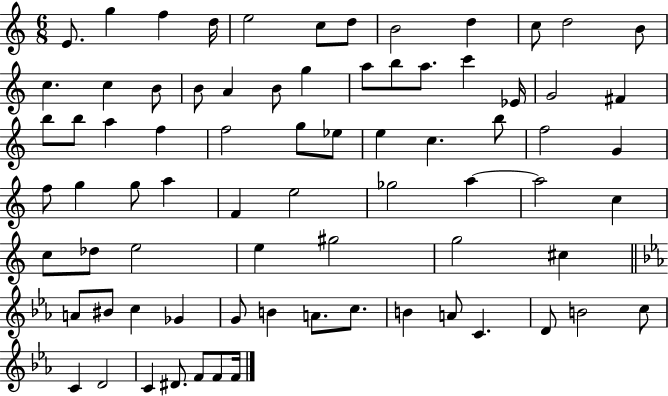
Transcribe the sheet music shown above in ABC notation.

X:1
T:
M:6/8
L:1/8
K:C
E3/2 g2 f2 d/2 | e4 c d | B4 d2 | c d4 B |
c3 c2 B | B A2 B g2 | a b a3/2 c'2 _E/2 | G4 ^F2 |
b b a2 f2 | f4 g _e | e2 c3 b | f4 G2 |
f g2 g a2 | F2 e4 | _g4 a2- | a4 c2 |
c _d e4 | e2 ^g4 | g4 ^c2 ||
K:Eb
=A ^B c2 _G2 | G =B2 =A3/2 c3/2 | =B2 =A C3 | D =B4 c |
C2 D4 | C2 ^D3/2 F F F/2 |]